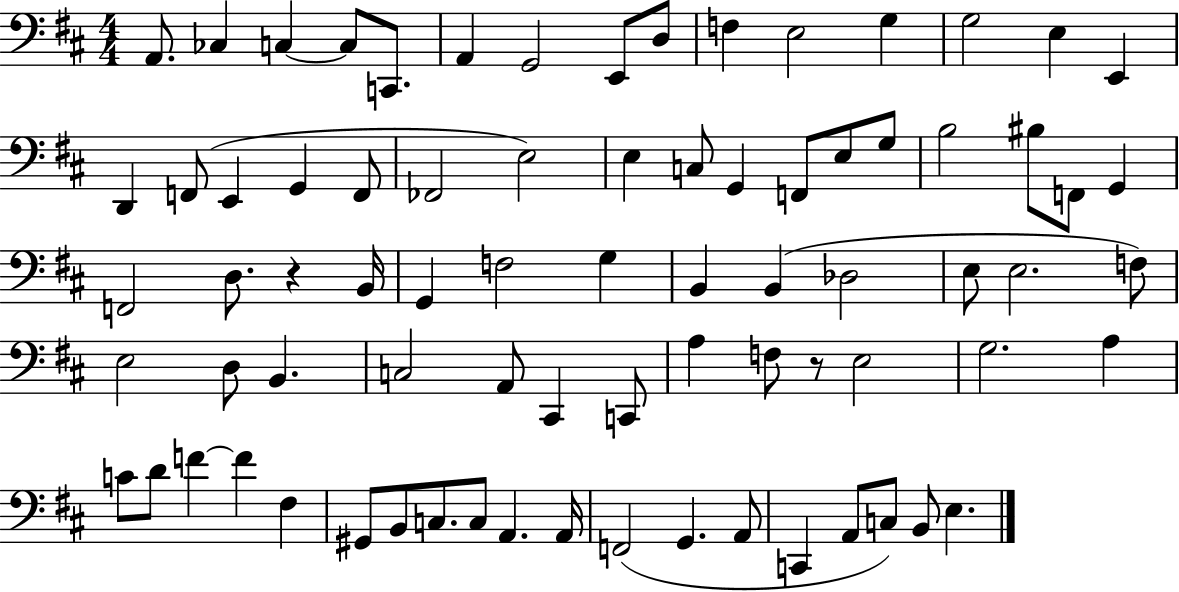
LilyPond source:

{
  \clef bass
  \numericTimeSignature
  \time 4/4
  \key d \major
  a,8. ces4 c4~ c8 c,8. | a,4 g,2 e,8 d8 | f4 e2 g4 | g2 e4 e,4 | \break d,4 f,8( e,4 g,4 f,8 | fes,2 e2) | e4 c8 g,4 f,8 e8 g8 | b2 bis8 f,8 g,4 | \break f,2 d8. r4 b,16 | g,4 f2 g4 | b,4 b,4( des2 | e8 e2. f8) | \break e2 d8 b,4. | c2 a,8 cis,4 c,8 | a4 f8 r8 e2 | g2. a4 | \break c'8 d'8 f'4~ f'4 fis4 | gis,8 b,8 c8. c8 a,4. a,16 | f,2( g,4. a,8 | c,4 a,8 c8) b,8 e4. | \break \bar "|."
}